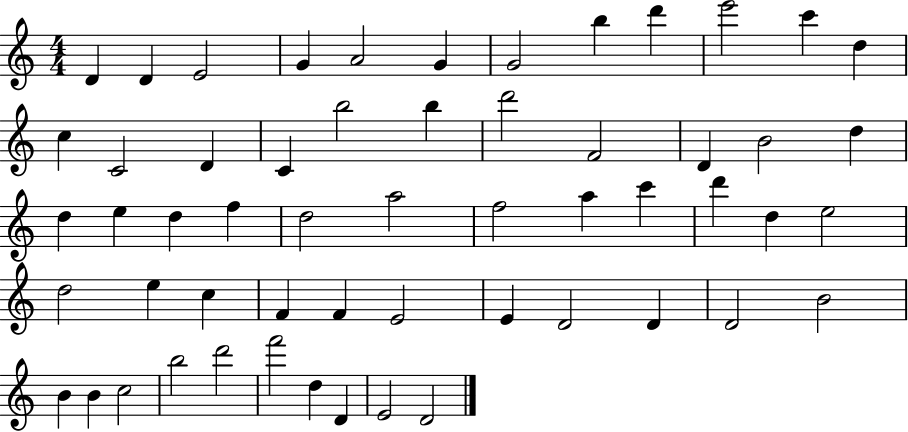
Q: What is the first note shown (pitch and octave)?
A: D4